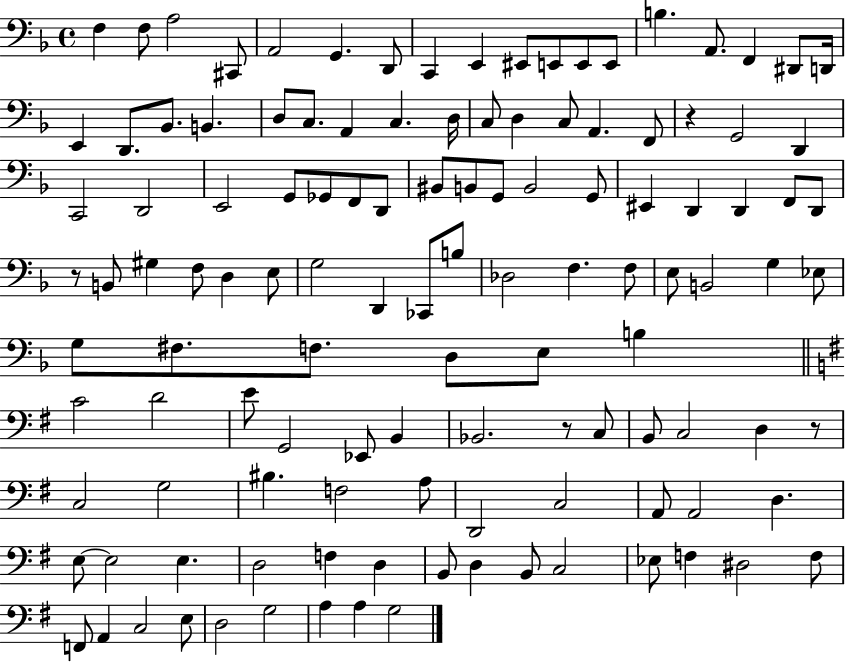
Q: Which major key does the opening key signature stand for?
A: F major